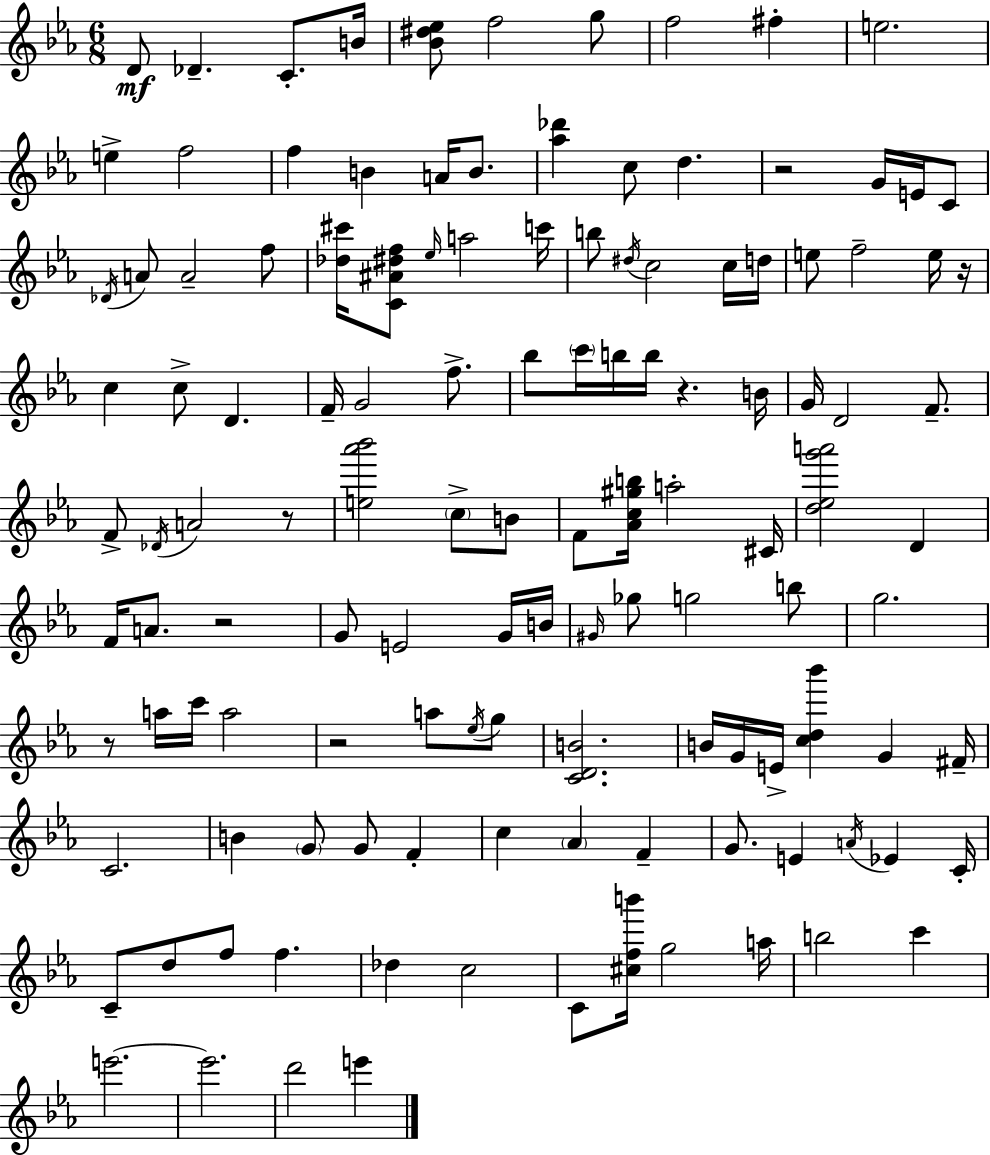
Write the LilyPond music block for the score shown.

{
  \clef treble
  \numericTimeSignature
  \time 6/8
  \key ees \major
  d'8\mf des'4.-- c'8.-. b'16 | <bes' dis'' ees''>8 f''2 g''8 | f''2 fis''4-. | e''2. | \break e''4-> f''2 | f''4 b'4 a'16 b'8. | <aes'' des'''>4 c''8 d''4. | r2 g'16 e'16 c'8 | \break \acciaccatura { des'16 } a'8 a'2-- f''8 | <des'' cis'''>16 <c' ais' dis'' f''>8 \grace { ees''16 } a''2 c'''16 | b''8 \acciaccatura { dis''16 } c''2 c''16 d''16 | e''8 f''2-- e''16 r16 | \break c''4 c''8-> d'4. | f'16-- g'2 f''8.-> | bes''8 \parenthesize c'''16 b''16 b''16 r4. b'16 | g'16 d'2 f'8.-- | \break f'8-> \acciaccatura { des'16 } a'2 r8 | <e'' aes''' bes'''>2 \parenthesize c''8-> b'8 | f'8 <aes' c'' gis'' b''>16 a''2-. cis'16 | <d'' ees'' g''' a'''>2 d'4 | \break f'16 a'8. r2 | g'8 e'2 g'16 b'16 | \grace { gis'16 } ges''8 g''2 b''8 | g''2. | \break r8 a''16 c'''16 a''2 | r2 a''8 \acciaccatura { ees''16 } g''8 | <c' d' b'>2. | b'16 g'16 e'16-> <c'' d'' bes'''>4 g'4 fis'16-- | \break c'2. | b'4 \parenthesize g'8 g'8 f'4-. | c''4 \parenthesize aes'4 f'4-- | g'8. e'4 \acciaccatura { a'16 } ees'4 c'16-. | \break c'8-- d''8 f''8 f''4. | des''4 c''2 | c'8 <cis'' f'' b'''>16 g''2 a''16 | b''2 c'''4 | \break e'''2.~ | e'''2. | d'''2 e'''4 | \bar "|."
}